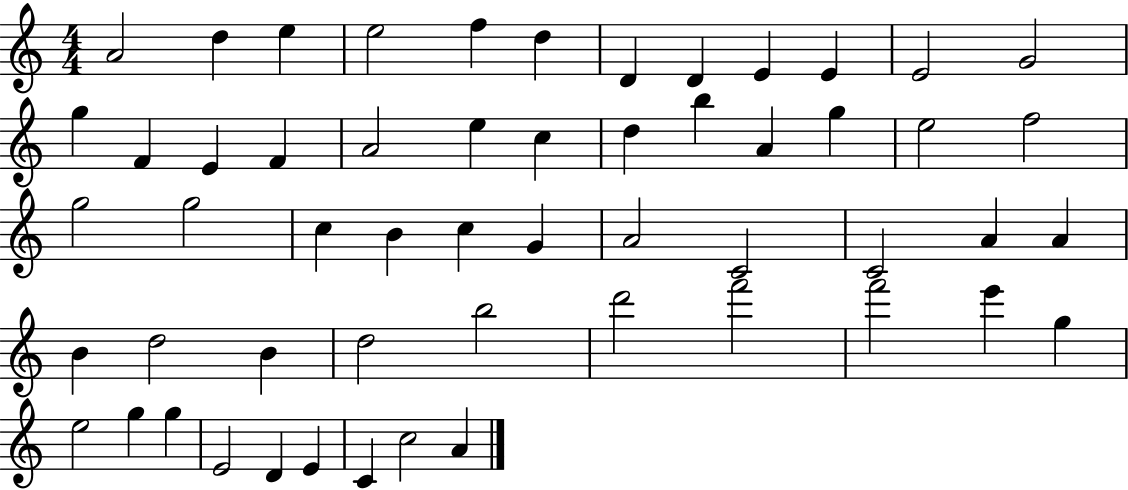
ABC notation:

X:1
T:
M:4/4
L:1/8
K:C
A4 d2 e2 | e4 f2 d2 | D2 D2 E2 E2 | E4 G4 |
g2 F2 E2 F2 | A4 e2 c2 | d2 b2 A2 g2 | e4 f4 |
g4 g4 | c2 B2 c2 G2 | A4 C4 | C4 A2 A2 |
B2 d4 B2 | d4 b4 | d'4 f'4 | f'4 e'2 g2 |
e4 g2 g2 | E4 D2 E2 | C2 c4 A2 |]